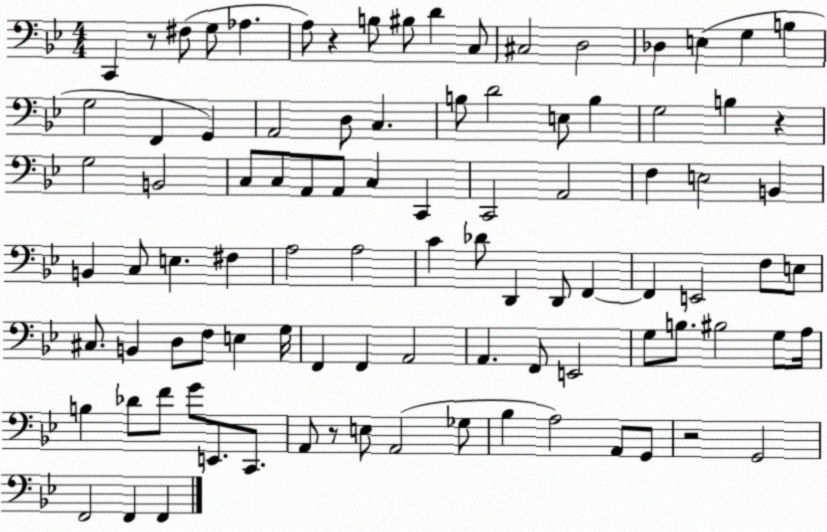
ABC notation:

X:1
T:
M:4/4
L:1/8
K:Bb clef=bass
C,,2 z (^F, G, _A,3 | A,) z2 =B, ^B, D2 C, | ^C,4 D,4 | _D,2 (=E,2 G,2 =B,2 |
G,4 F,,2 G,,2) | A,,4 D, C,3 | =B, D4 =E, =B,2 | G,4 =B,2 z2 |
G,4 =B,,4 | C, C, A,, A,, C,2 C,,2 | C,,4 A,,4 | F,2 =E,4 =B,,2 |
=B,,2 C, =E,3 ^F,2 | A,4 A,4 | C2 _D =D,,2 =D,, F,,2- | F,,2 =E,,4 F, =E, |
^C,3/2 =B,,2 D, F, =E,2 G,/2 | F,,2 F,,2 A,,4 | A,,3 F,, =E,,4 | G, =B,3/2 ^B,4 G, A,/2 |
=B,2 _D F G =E,,3/2 C,,3/2 | A,, z =E, (A,,4 _G, | B,2 A,4) A,, G,, | z4 G,,4 |
F,,4 F,,2 F,,2 |]